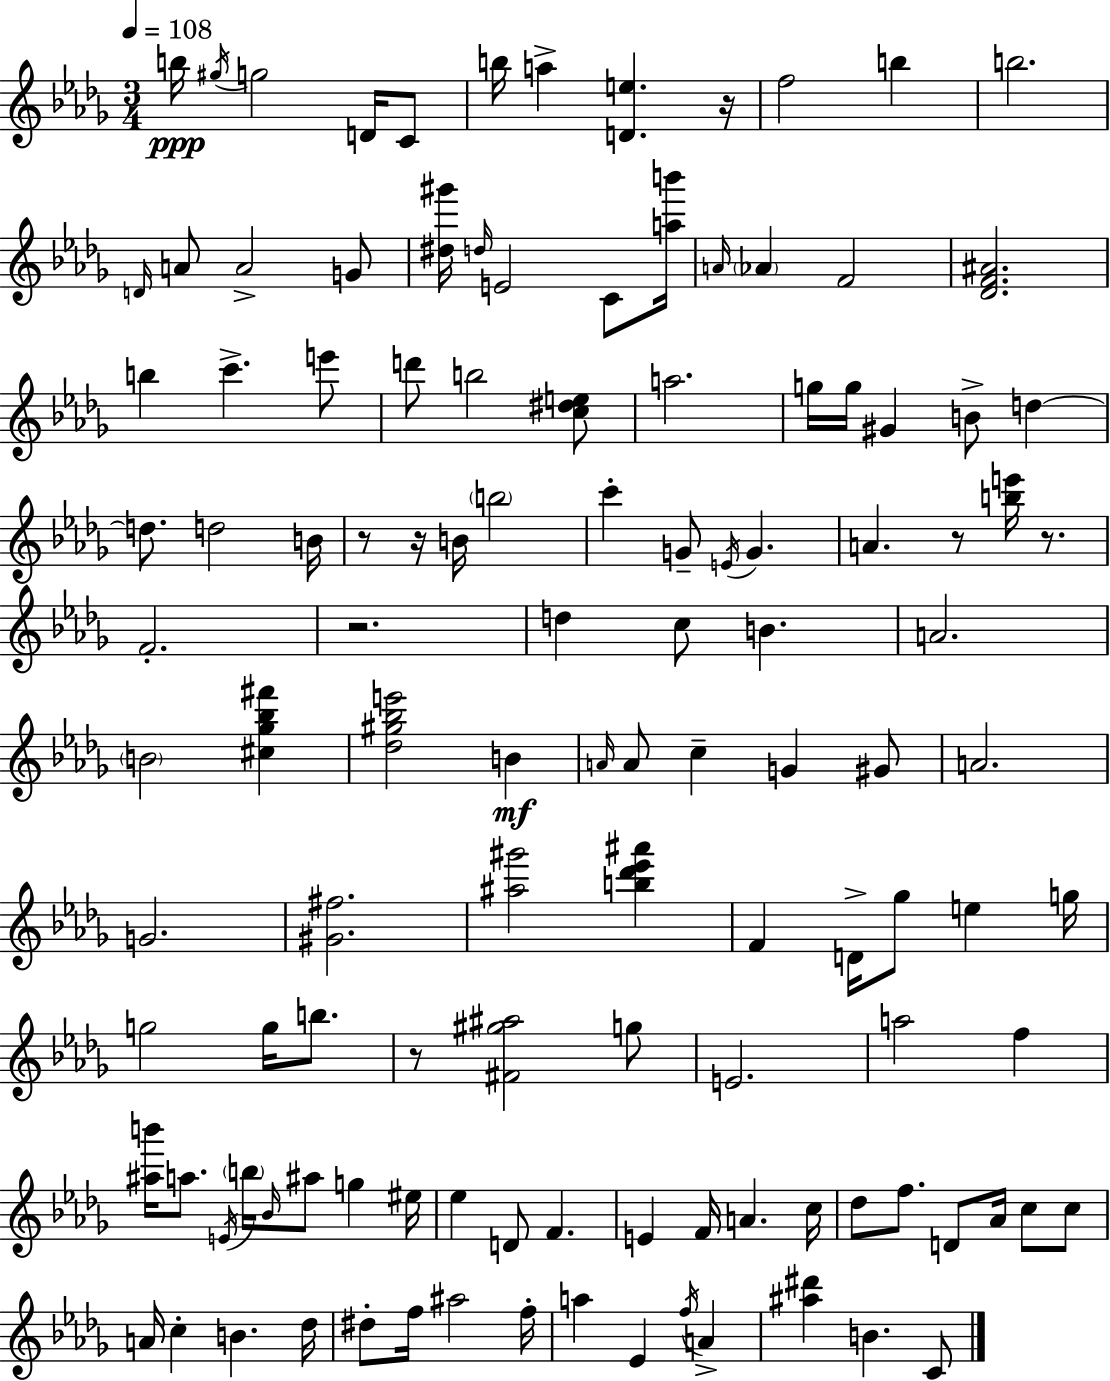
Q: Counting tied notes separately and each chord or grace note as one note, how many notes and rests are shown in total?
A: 122